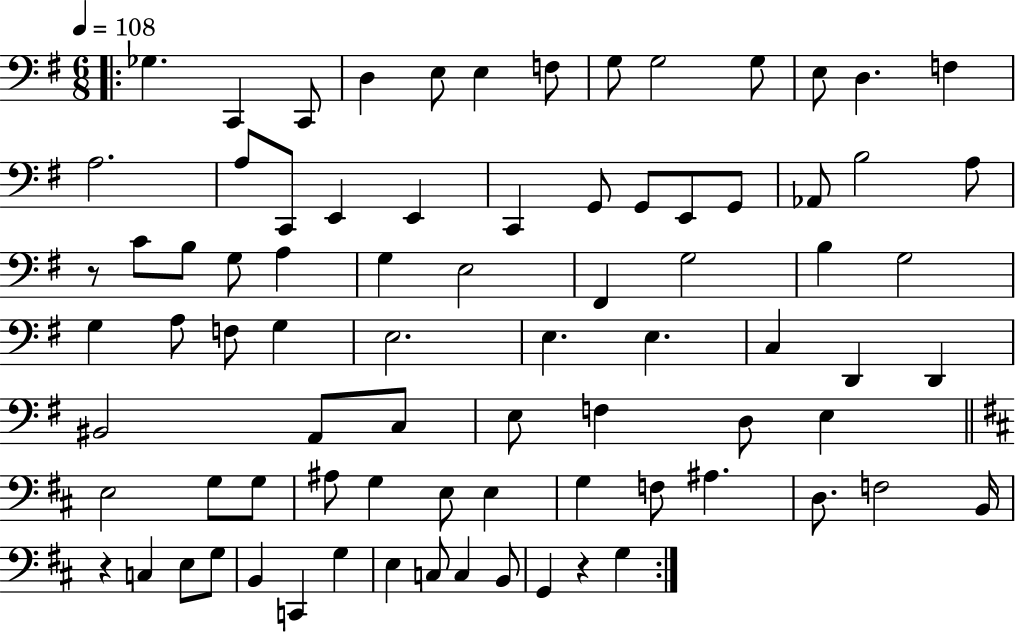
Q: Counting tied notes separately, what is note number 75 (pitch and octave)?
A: C3